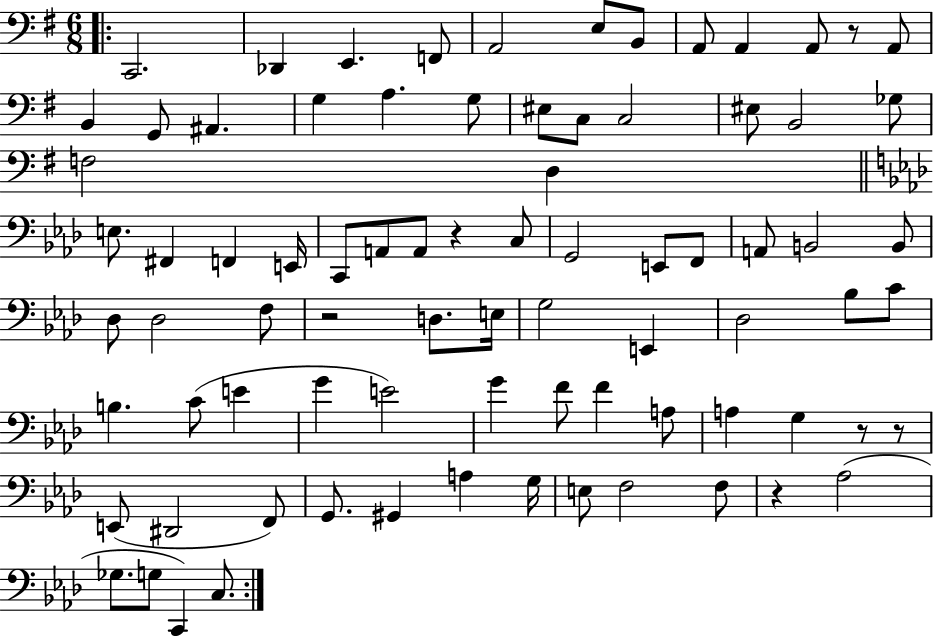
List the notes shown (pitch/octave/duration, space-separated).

C2/h. Db2/q E2/q. F2/e A2/h E3/e B2/e A2/e A2/q A2/e R/e A2/e B2/q G2/e A#2/q. G3/q A3/q. G3/e E#3/e C3/e C3/h E#3/e B2/h Gb3/e F3/h D3/q E3/e. F#2/q F2/q E2/s C2/e A2/e A2/e R/q C3/e G2/h E2/e F2/e A2/e B2/h B2/e Db3/e Db3/h F3/e R/h D3/e. E3/s G3/h E2/q Db3/h Bb3/e C4/e B3/q. C4/e E4/q G4/q E4/h G4/q F4/e F4/q A3/e A3/q G3/q R/e R/e E2/e D#2/h F2/e G2/e. G#2/q A3/q G3/s E3/e F3/h F3/e R/q Ab3/h Gb3/e. G3/e C2/q C3/e.